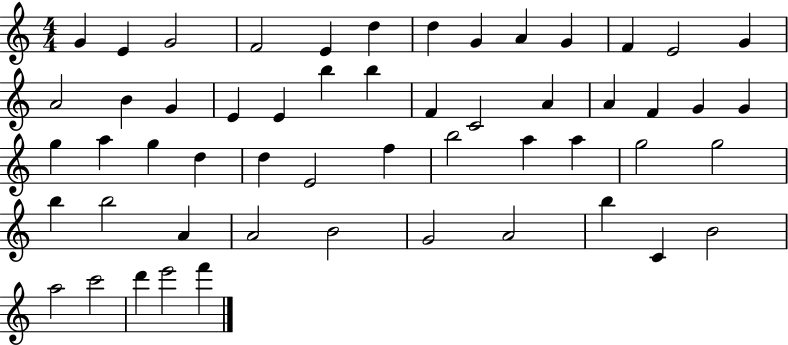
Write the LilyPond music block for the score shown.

{
  \clef treble
  \numericTimeSignature
  \time 4/4
  \key c \major
  g'4 e'4 g'2 | f'2 e'4 d''4 | d''4 g'4 a'4 g'4 | f'4 e'2 g'4 | \break a'2 b'4 g'4 | e'4 e'4 b''4 b''4 | f'4 c'2 a'4 | a'4 f'4 g'4 g'4 | \break g''4 a''4 g''4 d''4 | d''4 e'2 f''4 | b''2 a''4 a''4 | g''2 g''2 | \break b''4 b''2 a'4 | a'2 b'2 | g'2 a'2 | b''4 c'4 b'2 | \break a''2 c'''2 | d'''4 e'''2 f'''4 | \bar "|."
}